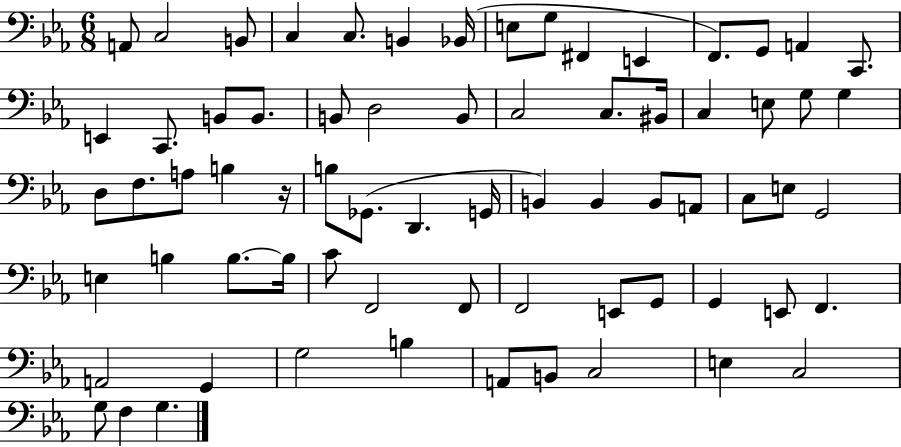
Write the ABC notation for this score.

X:1
T:
M:6/8
L:1/8
K:Eb clef=bass
=A,, C,4 =B,, | C,2 C,3/2 =B,,2 (_B,,/2 | =E, G, ^F,,2 =E,,2 | F,,3/2) G,, =A,,2 C,,3/2 |
=E,,2 C,,3/2 =B,, =B,,3/2 | =B,, D,4 =B,, | C,4 C,3/2 ^B,,/2 | C,2 =E, G, G,2 |
D, F,3/2 =A, =B,2 z/2 | =B, (_G,,3/2 D,,3 =G,,/2 | =B,,2) =B,,2 =B,, =A,, | C, =E, G,,4 |
=E,2 =B,2 =B,3/2- =B,/2 | C F,,4 F,, | F,,4 =E,, G,, | G,,2 =E,, F,,3 |
=A,,4 G,,2 | G,4 =B,2 | =A,, =B,, C,4 | =E,2 C,4 |
G, F,2 G,3 |]